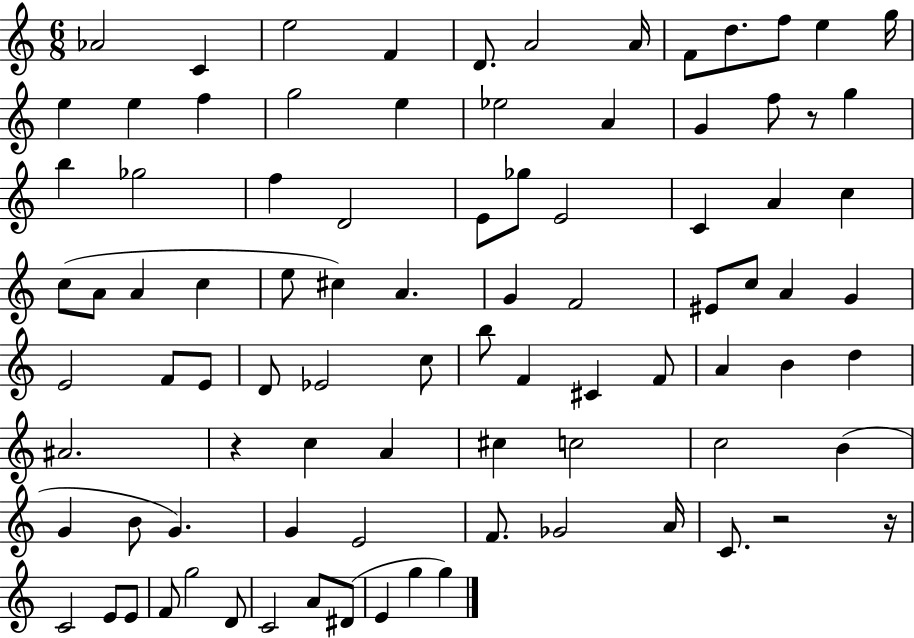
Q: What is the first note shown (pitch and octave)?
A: Ab4